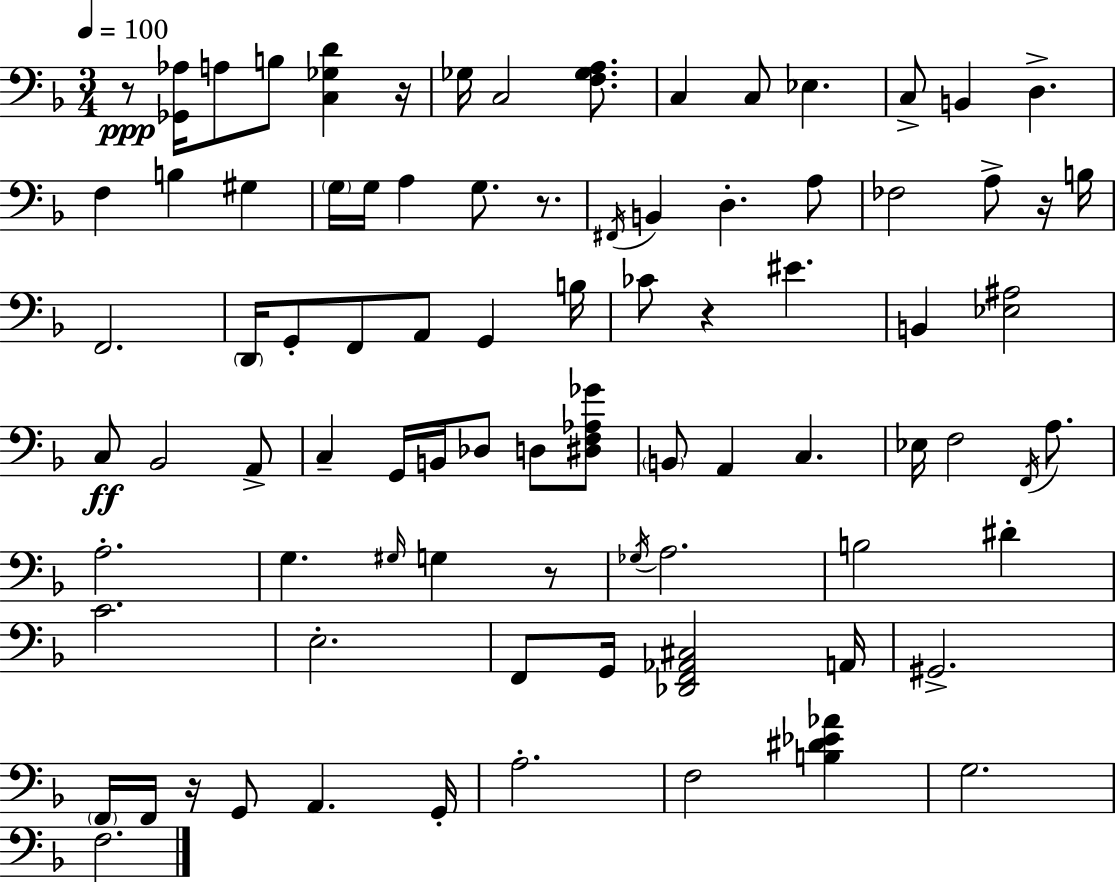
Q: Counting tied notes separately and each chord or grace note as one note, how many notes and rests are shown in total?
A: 86